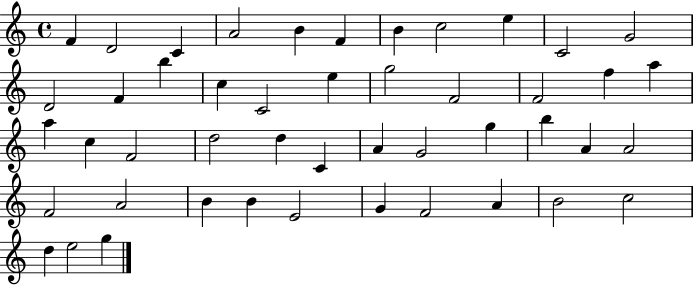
F4/q D4/h C4/q A4/h B4/q F4/q B4/q C5/h E5/q C4/h G4/h D4/h F4/q B5/q C5/q C4/h E5/q G5/h F4/h F4/h F5/q A5/q A5/q C5/q F4/h D5/h D5/q C4/q A4/q G4/h G5/q B5/q A4/q A4/h F4/h A4/h B4/q B4/q E4/h G4/q F4/h A4/q B4/h C5/h D5/q E5/h G5/q